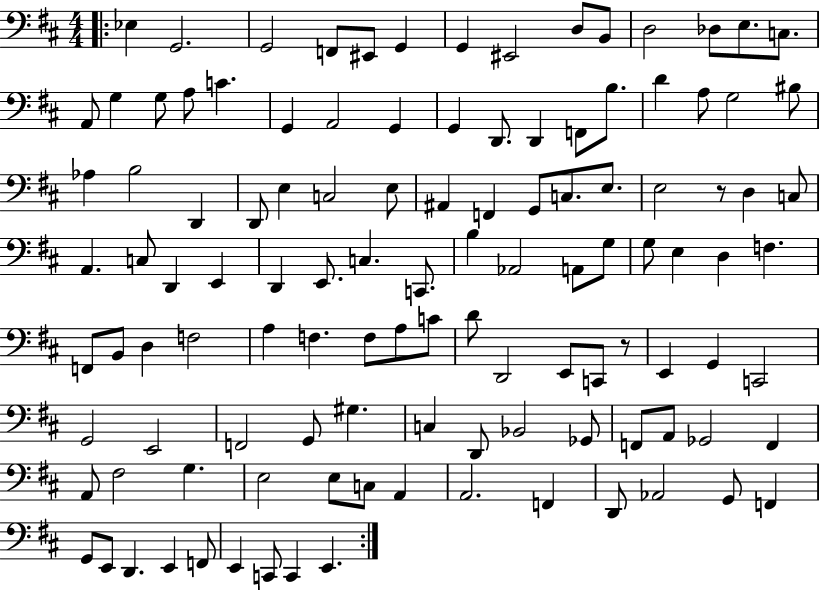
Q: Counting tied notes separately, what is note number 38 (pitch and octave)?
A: E3